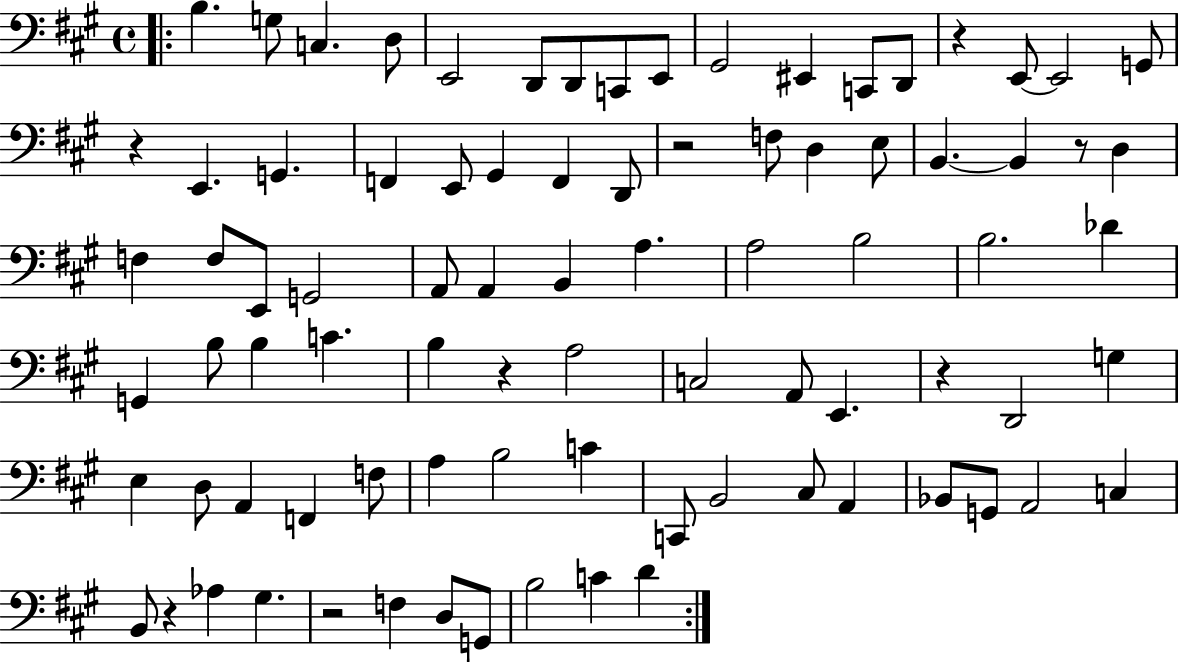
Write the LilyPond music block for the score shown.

{
  \clef bass
  \time 4/4
  \defaultTimeSignature
  \key a \major
  \repeat volta 2 { \bar ".|:" b4. g8 c4. d8 | e,2 d,8 d,8 c,8 e,8 | gis,2 eis,4 c,8 d,8 | r4 e,8~ e,2 g,8 | \break r4 e,4. g,4. | f,4 e,8 gis,4 f,4 d,8 | r2 f8 d4 e8 | b,4.~ b,4 r8 d4 | \break f4 f8 e,8 g,2 | a,8 a,4 b,4 a4. | a2 b2 | b2. des'4 | \break g,4 b8 b4 c'4. | b4 r4 a2 | c2 a,8 e,4. | r4 d,2 g4 | \break e4 d8 a,4 f,4 f8 | a4 b2 c'4 | c,8 b,2 cis8 a,4 | bes,8 g,8 a,2 c4 | \break b,8 r4 aes4 gis4. | r2 f4 d8 g,8 | b2 c'4 d'4 | }
}